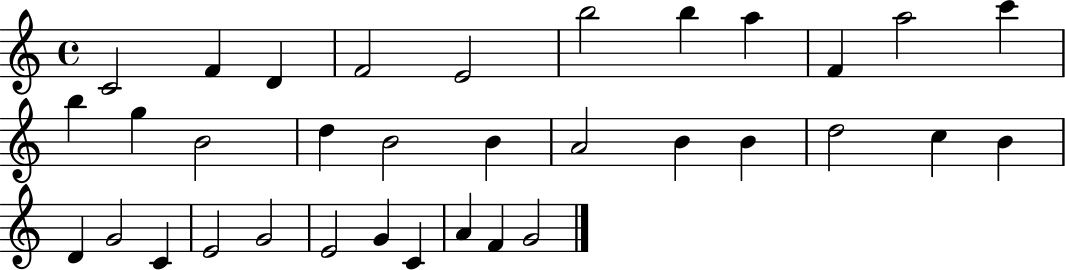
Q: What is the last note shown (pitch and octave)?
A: G4